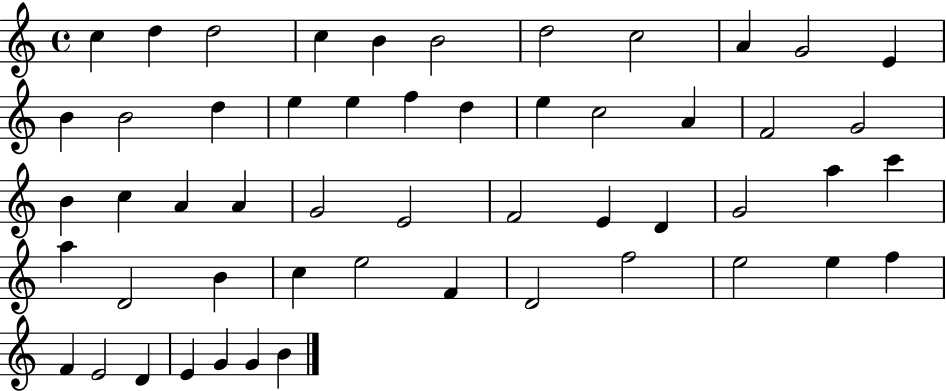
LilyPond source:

{
  \clef treble
  \time 4/4
  \defaultTimeSignature
  \key c \major
  c''4 d''4 d''2 | c''4 b'4 b'2 | d''2 c''2 | a'4 g'2 e'4 | \break b'4 b'2 d''4 | e''4 e''4 f''4 d''4 | e''4 c''2 a'4 | f'2 g'2 | \break b'4 c''4 a'4 a'4 | g'2 e'2 | f'2 e'4 d'4 | g'2 a''4 c'''4 | \break a''4 d'2 b'4 | c''4 e''2 f'4 | d'2 f''2 | e''2 e''4 f''4 | \break f'4 e'2 d'4 | e'4 g'4 g'4 b'4 | \bar "|."
}